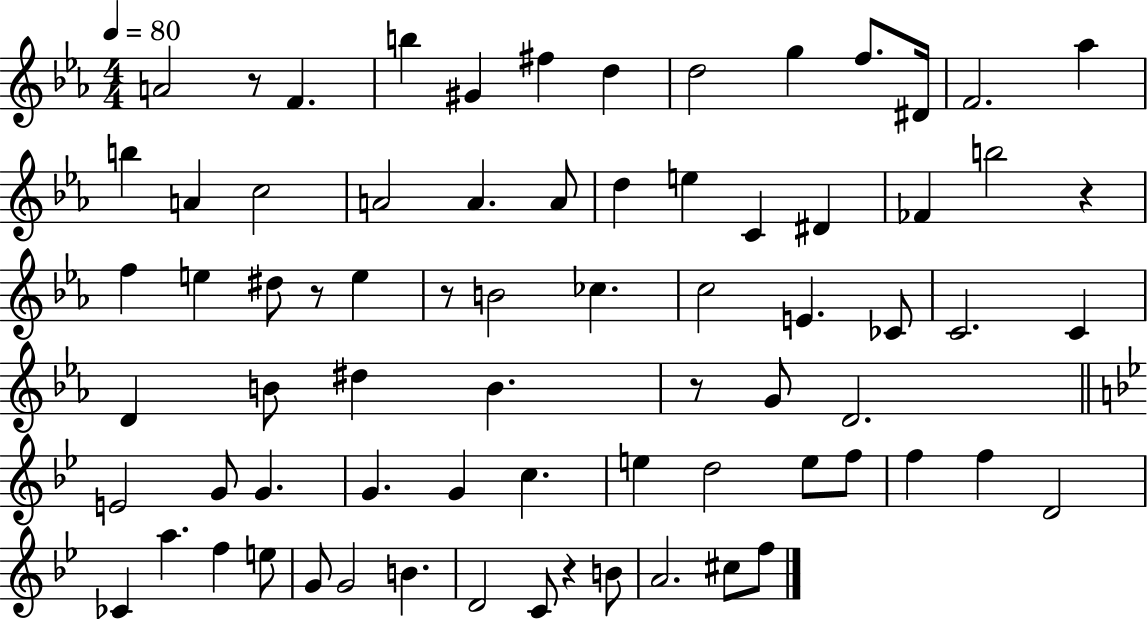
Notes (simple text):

A4/h R/e F4/q. B5/q G#4/q F#5/q D5/q D5/h G5/q F5/e. D#4/s F4/h. Ab5/q B5/q A4/q C5/h A4/h A4/q. A4/e D5/q E5/q C4/q D#4/q Fb4/q B5/h R/q F5/q E5/q D#5/e R/e E5/q R/e B4/h Cb5/q. C5/h E4/q. Cb4/e C4/h. C4/q D4/q B4/e D#5/q B4/q. R/e G4/e D4/h. E4/h G4/e G4/q. G4/q. G4/q C5/q. E5/q D5/h E5/e F5/e F5/q F5/q D4/h Cb4/q A5/q. F5/q E5/e G4/e G4/h B4/q. D4/h C4/e R/q B4/e A4/h. C#5/e F5/e